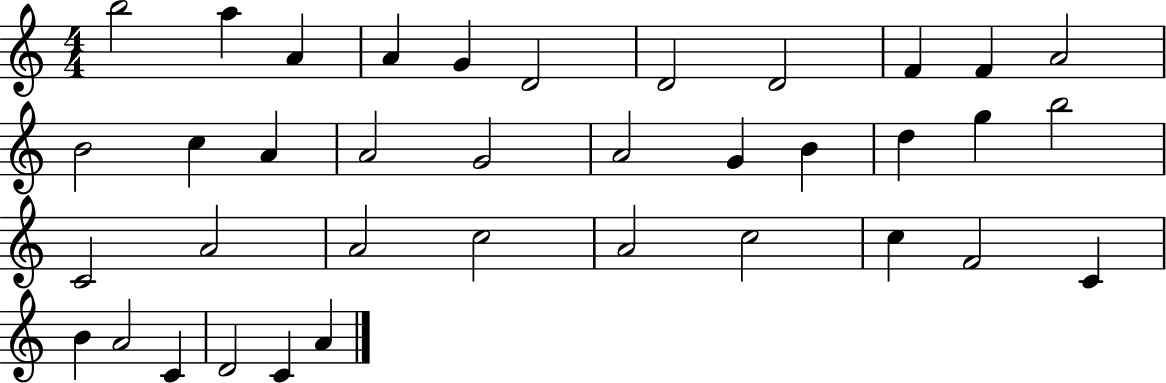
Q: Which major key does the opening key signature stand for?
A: C major